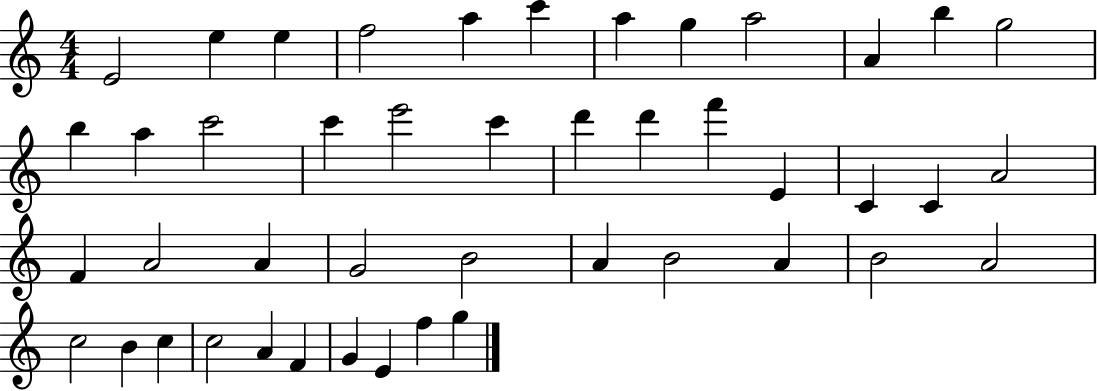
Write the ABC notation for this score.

X:1
T:
M:4/4
L:1/8
K:C
E4 e2 e2 | f4 a2 c'2 | a2 g2 a4 | A2 b2 g4 |
b2 a2 c'4 | c'2 e'4 c'2 | d'2 d'2 f'2 E2 | C2 C2 A4 |
F2 A4 A2 | G4 B4 | A2 B4 A2 | B4 A4 |
c4 B2 c2 | c4 A2 F2 | G2 E2 f2 g2 |]